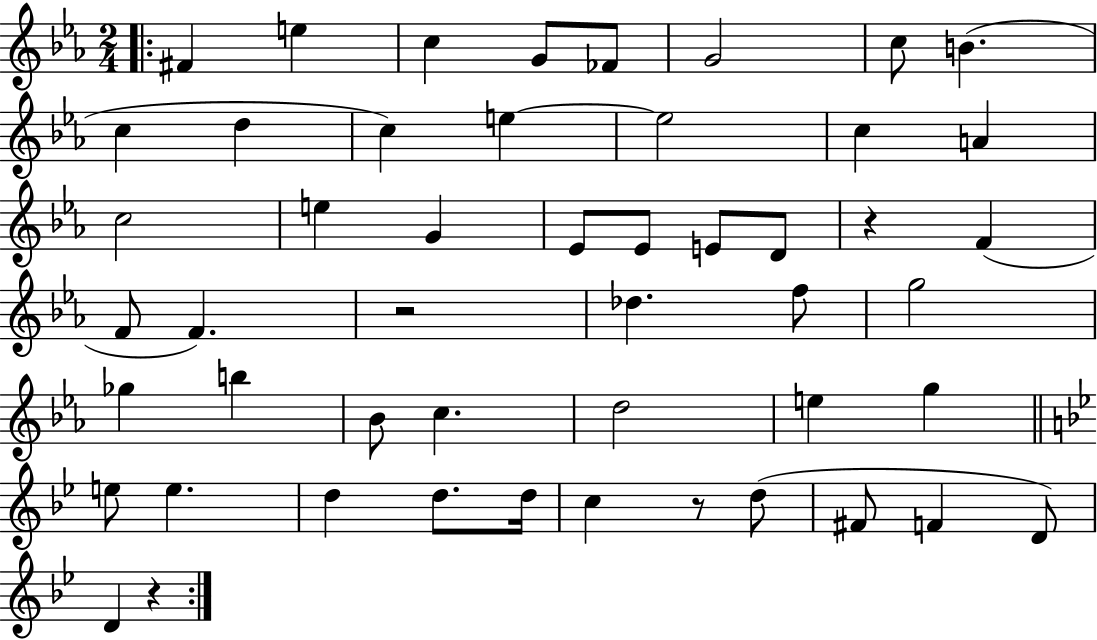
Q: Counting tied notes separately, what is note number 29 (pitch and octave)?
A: Gb5